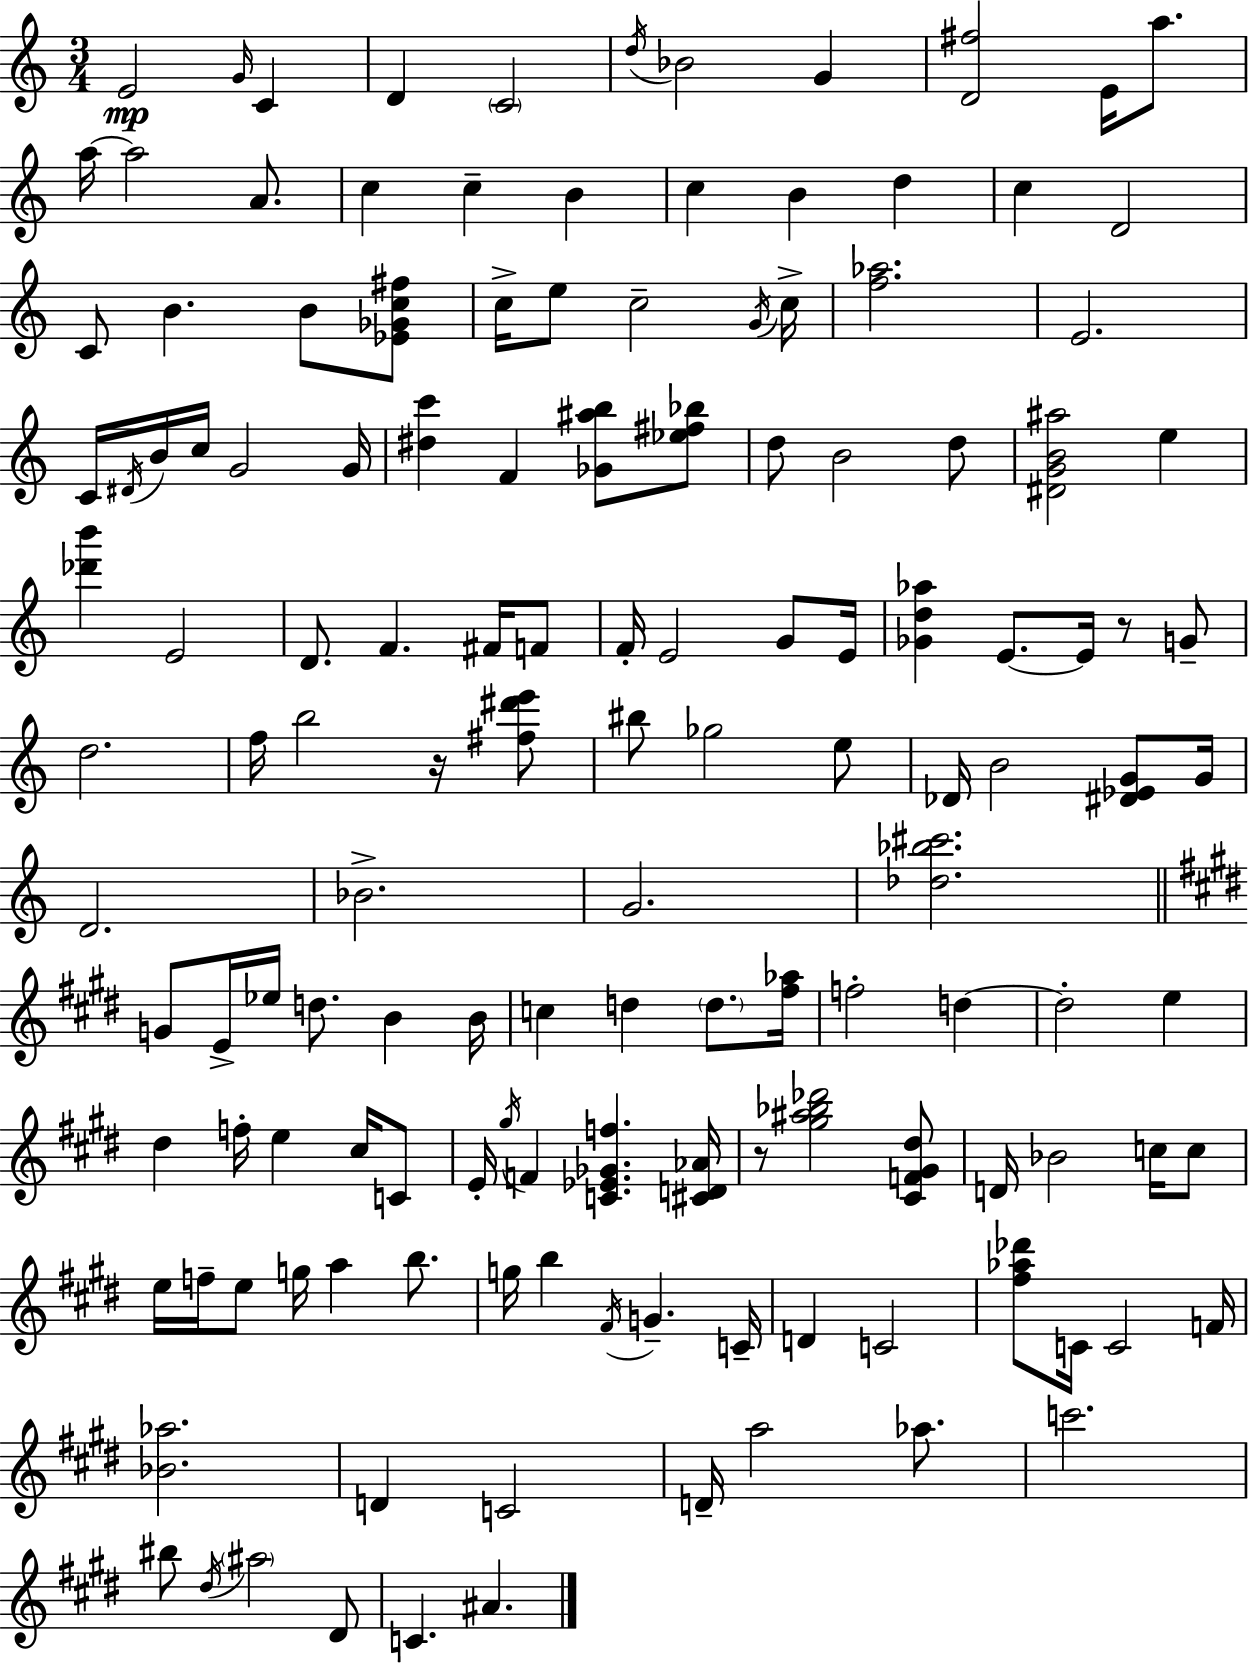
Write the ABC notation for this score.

X:1
T:
M:3/4
L:1/8
K:C
!mp!E4 {G/2} C2 | D2 C4 | {/d/2} _B4 G2 | [D^f]4 E/2 a3/2 |
a/2- a4 A3/2 | c2 !tenuto!c2 B2 | c2 B2 d2 | c2 D4 |
C B3 B [_E_Gc^f] | !accent!c/2 e !tenuto!c4 {/G/2} !accent!c/2 | [f_a]6 | E6 |
C/2 {/^D/2} B/2 c/2 G4 G/2 | [^dc']2 F2 [_G^ab] [_e^f_b] | d B4 d | [^DGB^a]4 e2 |
[_d'b']2 E4 | D3/2 F3 ^F/2 =F | .F/2 E4 G E/2 | [_Gd_a]2 E3/2- E/2 z !tenuto!=G |
d6 | f/2 b4 z/2 [^f^d'e'] | ^b _g4 e | _D/2 B4 [^D_EG] G/2 |
D6 | !accent!_B6 | G6 | [_d_b^c']6 ||
K:E
=G !accent!E/2 _e/2 =d3/2 B2 B/2 | =c2 =d2 =d3/2 [f_a]/2 | .=f4 =d2- | .=d4 e2 |
d2 .=f/2 e2 c/2 =C | .E/2 {/g/2} =F2 [=C_E_G=f]3 [^C=D_A]/2 | z [g^a_b_d']4 [C=FG^d] | =D/2 _B4 =c/2 =c |
e/2 !tenuto!=f/2 e =g/2 a2 b3/2 | =g/2 b2 {/F/2} !tenuto!=G3 !tenuto!=C/2 | =D2 =C4 | [f_a_d'] =C/2 =C4 =F/2 |
[_B_a]6 | =D2 =C4 | !tenuto!=D/2 a4 _a3/2 | =c'6 |
^b {/d/2} ^a4 D | =C3 ^A3 |]